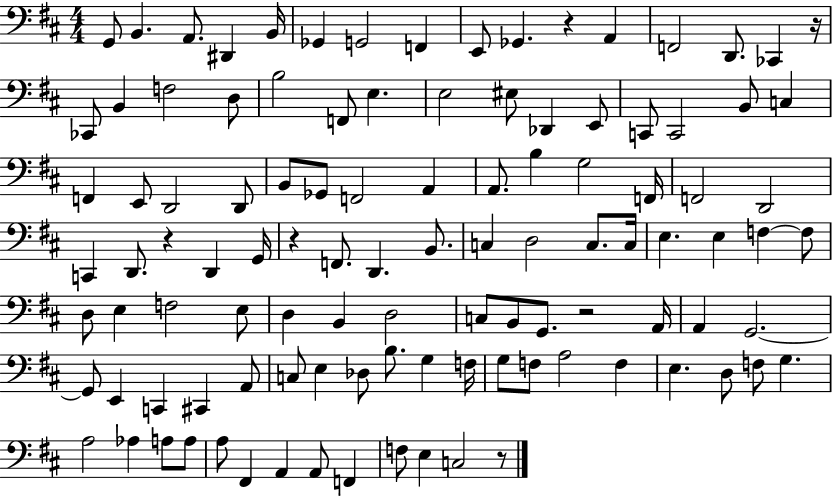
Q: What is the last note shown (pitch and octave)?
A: C3